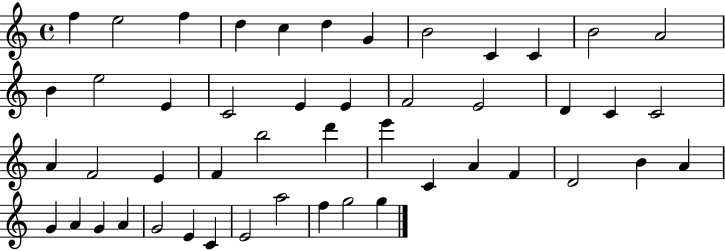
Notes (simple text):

F5/q E5/h F5/q D5/q C5/q D5/q G4/q B4/h C4/q C4/q B4/h A4/h B4/q E5/h E4/q C4/h E4/q E4/q F4/h E4/h D4/q C4/q C4/h A4/q F4/h E4/q F4/q B5/h D6/q E6/q C4/q A4/q F4/q D4/h B4/q A4/q G4/q A4/q G4/q A4/q G4/h E4/q C4/q E4/h A5/h F5/q G5/h G5/q